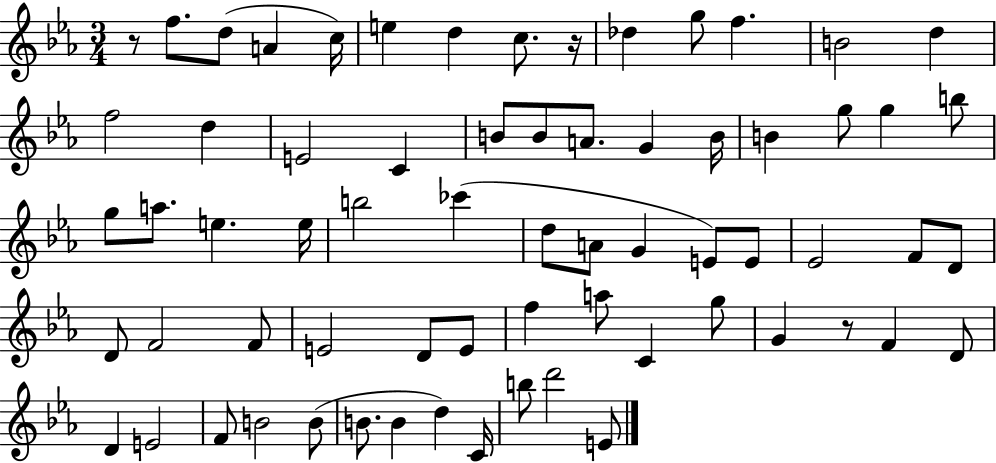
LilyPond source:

{
  \clef treble
  \numericTimeSignature
  \time 3/4
  \key ees \major
  r8 f''8. d''8( a'4 c''16) | e''4 d''4 c''8. r16 | des''4 g''8 f''4. | b'2 d''4 | \break f''2 d''4 | e'2 c'4 | b'8 b'8 a'8. g'4 b'16 | b'4 g''8 g''4 b''8 | \break g''8 a''8. e''4. e''16 | b''2 ces'''4( | d''8 a'8 g'4 e'8) e'8 | ees'2 f'8 d'8 | \break d'8 f'2 f'8 | e'2 d'8 e'8 | f''4 a''8 c'4 g''8 | g'4 r8 f'4 d'8 | \break d'4 e'2 | f'8 b'2 b'8( | b'8. b'4 d''4) c'16 | b''8 d'''2 e'8 | \break \bar "|."
}